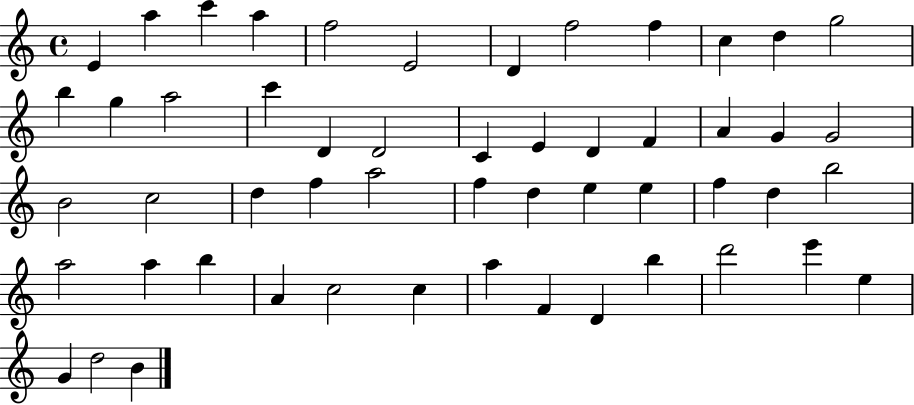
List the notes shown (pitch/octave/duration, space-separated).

E4/q A5/q C6/q A5/q F5/h E4/h D4/q F5/h F5/q C5/q D5/q G5/h B5/q G5/q A5/h C6/q D4/q D4/h C4/q E4/q D4/q F4/q A4/q G4/q G4/h B4/h C5/h D5/q F5/q A5/h F5/q D5/q E5/q E5/q F5/q D5/q B5/h A5/h A5/q B5/q A4/q C5/h C5/q A5/q F4/q D4/q B5/q D6/h E6/q E5/q G4/q D5/h B4/q